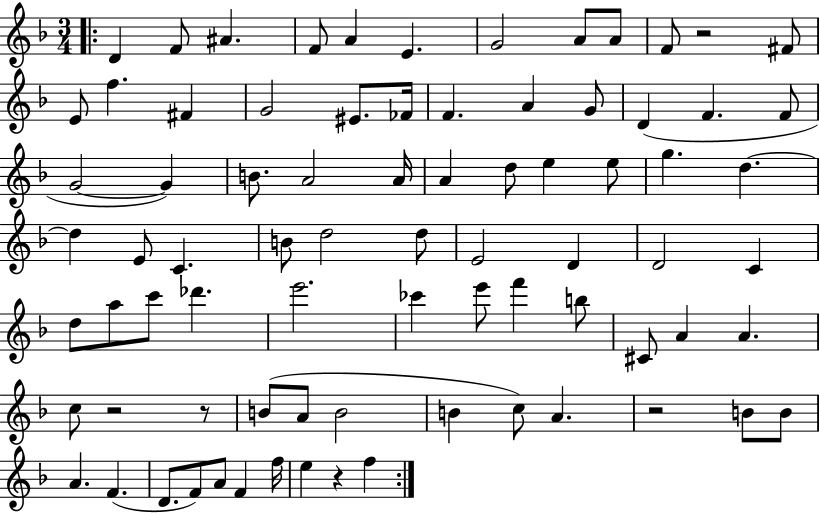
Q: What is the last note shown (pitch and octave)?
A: F5